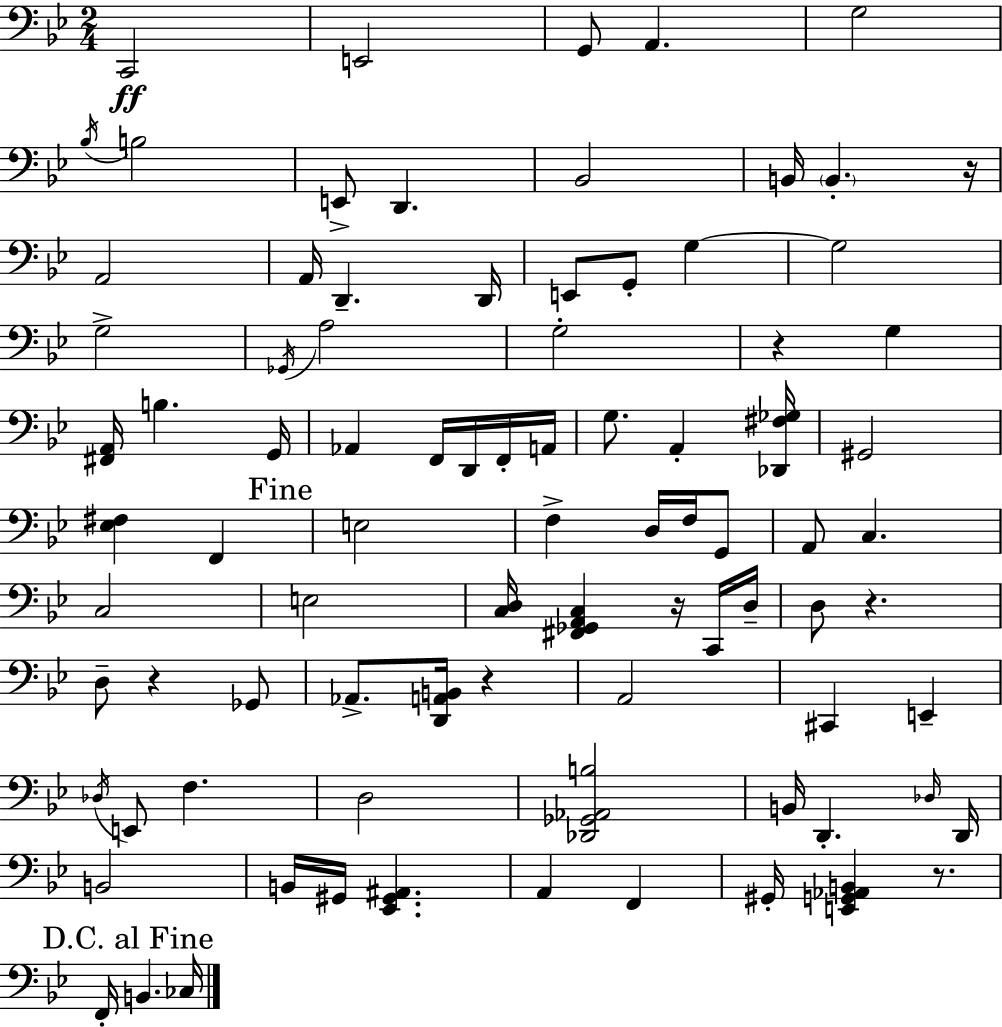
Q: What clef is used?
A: bass